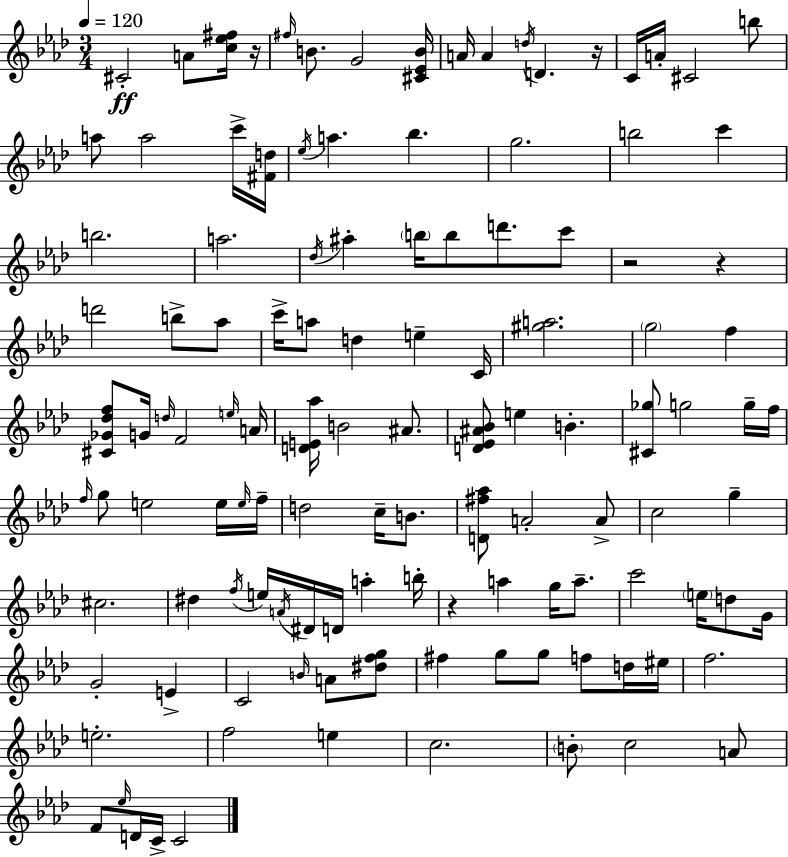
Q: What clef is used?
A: treble